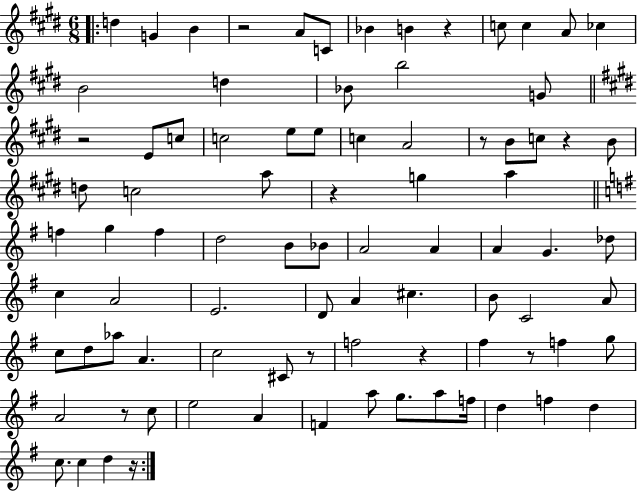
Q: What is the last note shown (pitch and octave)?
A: D5